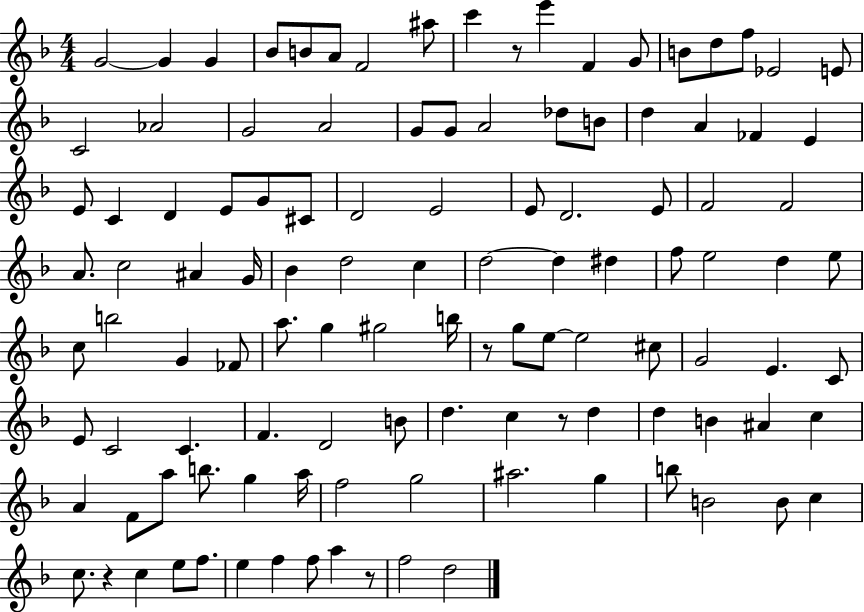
{
  \clef treble
  \numericTimeSignature
  \time 4/4
  \key f \major
  g'2~ g'4 g'4 | bes'8 b'8 a'8 f'2 ais''8 | c'''4 r8 e'''4 f'4 g'8 | b'8 d''8 f''8 ees'2 e'8 | \break c'2 aes'2 | g'2 a'2 | g'8 g'8 a'2 des''8 b'8 | d''4 a'4 fes'4 e'4 | \break e'8 c'4 d'4 e'8 g'8 cis'8 | d'2 e'2 | e'8 d'2. e'8 | f'2 f'2 | \break a'8. c''2 ais'4 g'16 | bes'4 d''2 c''4 | d''2~ d''4 dis''4 | f''8 e''2 d''4 e''8 | \break c''8 b''2 g'4 fes'8 | a''8. g''4 gis''2 b''16 | r8 g''8 e''8~ e''2 cis''8 | g'2 e'4. c'8 | \break e'8 c'2 c'4. | f'4. d'2 b'8 | d''4. c''4 r8 d''4 | d''4 b'4 ais'4 c''4 | \break a'4 f'8 a''8 b''8. g''4 a''16 | f''2 g''2 | ais''2. g''4 | b''8 b'2 b'8 c''4 | \break c''8. r4 c''4 e''8 f''8. | e''4 f''4 f''8 a''4 r8 | f''2 d''2 | \bar "|."
}